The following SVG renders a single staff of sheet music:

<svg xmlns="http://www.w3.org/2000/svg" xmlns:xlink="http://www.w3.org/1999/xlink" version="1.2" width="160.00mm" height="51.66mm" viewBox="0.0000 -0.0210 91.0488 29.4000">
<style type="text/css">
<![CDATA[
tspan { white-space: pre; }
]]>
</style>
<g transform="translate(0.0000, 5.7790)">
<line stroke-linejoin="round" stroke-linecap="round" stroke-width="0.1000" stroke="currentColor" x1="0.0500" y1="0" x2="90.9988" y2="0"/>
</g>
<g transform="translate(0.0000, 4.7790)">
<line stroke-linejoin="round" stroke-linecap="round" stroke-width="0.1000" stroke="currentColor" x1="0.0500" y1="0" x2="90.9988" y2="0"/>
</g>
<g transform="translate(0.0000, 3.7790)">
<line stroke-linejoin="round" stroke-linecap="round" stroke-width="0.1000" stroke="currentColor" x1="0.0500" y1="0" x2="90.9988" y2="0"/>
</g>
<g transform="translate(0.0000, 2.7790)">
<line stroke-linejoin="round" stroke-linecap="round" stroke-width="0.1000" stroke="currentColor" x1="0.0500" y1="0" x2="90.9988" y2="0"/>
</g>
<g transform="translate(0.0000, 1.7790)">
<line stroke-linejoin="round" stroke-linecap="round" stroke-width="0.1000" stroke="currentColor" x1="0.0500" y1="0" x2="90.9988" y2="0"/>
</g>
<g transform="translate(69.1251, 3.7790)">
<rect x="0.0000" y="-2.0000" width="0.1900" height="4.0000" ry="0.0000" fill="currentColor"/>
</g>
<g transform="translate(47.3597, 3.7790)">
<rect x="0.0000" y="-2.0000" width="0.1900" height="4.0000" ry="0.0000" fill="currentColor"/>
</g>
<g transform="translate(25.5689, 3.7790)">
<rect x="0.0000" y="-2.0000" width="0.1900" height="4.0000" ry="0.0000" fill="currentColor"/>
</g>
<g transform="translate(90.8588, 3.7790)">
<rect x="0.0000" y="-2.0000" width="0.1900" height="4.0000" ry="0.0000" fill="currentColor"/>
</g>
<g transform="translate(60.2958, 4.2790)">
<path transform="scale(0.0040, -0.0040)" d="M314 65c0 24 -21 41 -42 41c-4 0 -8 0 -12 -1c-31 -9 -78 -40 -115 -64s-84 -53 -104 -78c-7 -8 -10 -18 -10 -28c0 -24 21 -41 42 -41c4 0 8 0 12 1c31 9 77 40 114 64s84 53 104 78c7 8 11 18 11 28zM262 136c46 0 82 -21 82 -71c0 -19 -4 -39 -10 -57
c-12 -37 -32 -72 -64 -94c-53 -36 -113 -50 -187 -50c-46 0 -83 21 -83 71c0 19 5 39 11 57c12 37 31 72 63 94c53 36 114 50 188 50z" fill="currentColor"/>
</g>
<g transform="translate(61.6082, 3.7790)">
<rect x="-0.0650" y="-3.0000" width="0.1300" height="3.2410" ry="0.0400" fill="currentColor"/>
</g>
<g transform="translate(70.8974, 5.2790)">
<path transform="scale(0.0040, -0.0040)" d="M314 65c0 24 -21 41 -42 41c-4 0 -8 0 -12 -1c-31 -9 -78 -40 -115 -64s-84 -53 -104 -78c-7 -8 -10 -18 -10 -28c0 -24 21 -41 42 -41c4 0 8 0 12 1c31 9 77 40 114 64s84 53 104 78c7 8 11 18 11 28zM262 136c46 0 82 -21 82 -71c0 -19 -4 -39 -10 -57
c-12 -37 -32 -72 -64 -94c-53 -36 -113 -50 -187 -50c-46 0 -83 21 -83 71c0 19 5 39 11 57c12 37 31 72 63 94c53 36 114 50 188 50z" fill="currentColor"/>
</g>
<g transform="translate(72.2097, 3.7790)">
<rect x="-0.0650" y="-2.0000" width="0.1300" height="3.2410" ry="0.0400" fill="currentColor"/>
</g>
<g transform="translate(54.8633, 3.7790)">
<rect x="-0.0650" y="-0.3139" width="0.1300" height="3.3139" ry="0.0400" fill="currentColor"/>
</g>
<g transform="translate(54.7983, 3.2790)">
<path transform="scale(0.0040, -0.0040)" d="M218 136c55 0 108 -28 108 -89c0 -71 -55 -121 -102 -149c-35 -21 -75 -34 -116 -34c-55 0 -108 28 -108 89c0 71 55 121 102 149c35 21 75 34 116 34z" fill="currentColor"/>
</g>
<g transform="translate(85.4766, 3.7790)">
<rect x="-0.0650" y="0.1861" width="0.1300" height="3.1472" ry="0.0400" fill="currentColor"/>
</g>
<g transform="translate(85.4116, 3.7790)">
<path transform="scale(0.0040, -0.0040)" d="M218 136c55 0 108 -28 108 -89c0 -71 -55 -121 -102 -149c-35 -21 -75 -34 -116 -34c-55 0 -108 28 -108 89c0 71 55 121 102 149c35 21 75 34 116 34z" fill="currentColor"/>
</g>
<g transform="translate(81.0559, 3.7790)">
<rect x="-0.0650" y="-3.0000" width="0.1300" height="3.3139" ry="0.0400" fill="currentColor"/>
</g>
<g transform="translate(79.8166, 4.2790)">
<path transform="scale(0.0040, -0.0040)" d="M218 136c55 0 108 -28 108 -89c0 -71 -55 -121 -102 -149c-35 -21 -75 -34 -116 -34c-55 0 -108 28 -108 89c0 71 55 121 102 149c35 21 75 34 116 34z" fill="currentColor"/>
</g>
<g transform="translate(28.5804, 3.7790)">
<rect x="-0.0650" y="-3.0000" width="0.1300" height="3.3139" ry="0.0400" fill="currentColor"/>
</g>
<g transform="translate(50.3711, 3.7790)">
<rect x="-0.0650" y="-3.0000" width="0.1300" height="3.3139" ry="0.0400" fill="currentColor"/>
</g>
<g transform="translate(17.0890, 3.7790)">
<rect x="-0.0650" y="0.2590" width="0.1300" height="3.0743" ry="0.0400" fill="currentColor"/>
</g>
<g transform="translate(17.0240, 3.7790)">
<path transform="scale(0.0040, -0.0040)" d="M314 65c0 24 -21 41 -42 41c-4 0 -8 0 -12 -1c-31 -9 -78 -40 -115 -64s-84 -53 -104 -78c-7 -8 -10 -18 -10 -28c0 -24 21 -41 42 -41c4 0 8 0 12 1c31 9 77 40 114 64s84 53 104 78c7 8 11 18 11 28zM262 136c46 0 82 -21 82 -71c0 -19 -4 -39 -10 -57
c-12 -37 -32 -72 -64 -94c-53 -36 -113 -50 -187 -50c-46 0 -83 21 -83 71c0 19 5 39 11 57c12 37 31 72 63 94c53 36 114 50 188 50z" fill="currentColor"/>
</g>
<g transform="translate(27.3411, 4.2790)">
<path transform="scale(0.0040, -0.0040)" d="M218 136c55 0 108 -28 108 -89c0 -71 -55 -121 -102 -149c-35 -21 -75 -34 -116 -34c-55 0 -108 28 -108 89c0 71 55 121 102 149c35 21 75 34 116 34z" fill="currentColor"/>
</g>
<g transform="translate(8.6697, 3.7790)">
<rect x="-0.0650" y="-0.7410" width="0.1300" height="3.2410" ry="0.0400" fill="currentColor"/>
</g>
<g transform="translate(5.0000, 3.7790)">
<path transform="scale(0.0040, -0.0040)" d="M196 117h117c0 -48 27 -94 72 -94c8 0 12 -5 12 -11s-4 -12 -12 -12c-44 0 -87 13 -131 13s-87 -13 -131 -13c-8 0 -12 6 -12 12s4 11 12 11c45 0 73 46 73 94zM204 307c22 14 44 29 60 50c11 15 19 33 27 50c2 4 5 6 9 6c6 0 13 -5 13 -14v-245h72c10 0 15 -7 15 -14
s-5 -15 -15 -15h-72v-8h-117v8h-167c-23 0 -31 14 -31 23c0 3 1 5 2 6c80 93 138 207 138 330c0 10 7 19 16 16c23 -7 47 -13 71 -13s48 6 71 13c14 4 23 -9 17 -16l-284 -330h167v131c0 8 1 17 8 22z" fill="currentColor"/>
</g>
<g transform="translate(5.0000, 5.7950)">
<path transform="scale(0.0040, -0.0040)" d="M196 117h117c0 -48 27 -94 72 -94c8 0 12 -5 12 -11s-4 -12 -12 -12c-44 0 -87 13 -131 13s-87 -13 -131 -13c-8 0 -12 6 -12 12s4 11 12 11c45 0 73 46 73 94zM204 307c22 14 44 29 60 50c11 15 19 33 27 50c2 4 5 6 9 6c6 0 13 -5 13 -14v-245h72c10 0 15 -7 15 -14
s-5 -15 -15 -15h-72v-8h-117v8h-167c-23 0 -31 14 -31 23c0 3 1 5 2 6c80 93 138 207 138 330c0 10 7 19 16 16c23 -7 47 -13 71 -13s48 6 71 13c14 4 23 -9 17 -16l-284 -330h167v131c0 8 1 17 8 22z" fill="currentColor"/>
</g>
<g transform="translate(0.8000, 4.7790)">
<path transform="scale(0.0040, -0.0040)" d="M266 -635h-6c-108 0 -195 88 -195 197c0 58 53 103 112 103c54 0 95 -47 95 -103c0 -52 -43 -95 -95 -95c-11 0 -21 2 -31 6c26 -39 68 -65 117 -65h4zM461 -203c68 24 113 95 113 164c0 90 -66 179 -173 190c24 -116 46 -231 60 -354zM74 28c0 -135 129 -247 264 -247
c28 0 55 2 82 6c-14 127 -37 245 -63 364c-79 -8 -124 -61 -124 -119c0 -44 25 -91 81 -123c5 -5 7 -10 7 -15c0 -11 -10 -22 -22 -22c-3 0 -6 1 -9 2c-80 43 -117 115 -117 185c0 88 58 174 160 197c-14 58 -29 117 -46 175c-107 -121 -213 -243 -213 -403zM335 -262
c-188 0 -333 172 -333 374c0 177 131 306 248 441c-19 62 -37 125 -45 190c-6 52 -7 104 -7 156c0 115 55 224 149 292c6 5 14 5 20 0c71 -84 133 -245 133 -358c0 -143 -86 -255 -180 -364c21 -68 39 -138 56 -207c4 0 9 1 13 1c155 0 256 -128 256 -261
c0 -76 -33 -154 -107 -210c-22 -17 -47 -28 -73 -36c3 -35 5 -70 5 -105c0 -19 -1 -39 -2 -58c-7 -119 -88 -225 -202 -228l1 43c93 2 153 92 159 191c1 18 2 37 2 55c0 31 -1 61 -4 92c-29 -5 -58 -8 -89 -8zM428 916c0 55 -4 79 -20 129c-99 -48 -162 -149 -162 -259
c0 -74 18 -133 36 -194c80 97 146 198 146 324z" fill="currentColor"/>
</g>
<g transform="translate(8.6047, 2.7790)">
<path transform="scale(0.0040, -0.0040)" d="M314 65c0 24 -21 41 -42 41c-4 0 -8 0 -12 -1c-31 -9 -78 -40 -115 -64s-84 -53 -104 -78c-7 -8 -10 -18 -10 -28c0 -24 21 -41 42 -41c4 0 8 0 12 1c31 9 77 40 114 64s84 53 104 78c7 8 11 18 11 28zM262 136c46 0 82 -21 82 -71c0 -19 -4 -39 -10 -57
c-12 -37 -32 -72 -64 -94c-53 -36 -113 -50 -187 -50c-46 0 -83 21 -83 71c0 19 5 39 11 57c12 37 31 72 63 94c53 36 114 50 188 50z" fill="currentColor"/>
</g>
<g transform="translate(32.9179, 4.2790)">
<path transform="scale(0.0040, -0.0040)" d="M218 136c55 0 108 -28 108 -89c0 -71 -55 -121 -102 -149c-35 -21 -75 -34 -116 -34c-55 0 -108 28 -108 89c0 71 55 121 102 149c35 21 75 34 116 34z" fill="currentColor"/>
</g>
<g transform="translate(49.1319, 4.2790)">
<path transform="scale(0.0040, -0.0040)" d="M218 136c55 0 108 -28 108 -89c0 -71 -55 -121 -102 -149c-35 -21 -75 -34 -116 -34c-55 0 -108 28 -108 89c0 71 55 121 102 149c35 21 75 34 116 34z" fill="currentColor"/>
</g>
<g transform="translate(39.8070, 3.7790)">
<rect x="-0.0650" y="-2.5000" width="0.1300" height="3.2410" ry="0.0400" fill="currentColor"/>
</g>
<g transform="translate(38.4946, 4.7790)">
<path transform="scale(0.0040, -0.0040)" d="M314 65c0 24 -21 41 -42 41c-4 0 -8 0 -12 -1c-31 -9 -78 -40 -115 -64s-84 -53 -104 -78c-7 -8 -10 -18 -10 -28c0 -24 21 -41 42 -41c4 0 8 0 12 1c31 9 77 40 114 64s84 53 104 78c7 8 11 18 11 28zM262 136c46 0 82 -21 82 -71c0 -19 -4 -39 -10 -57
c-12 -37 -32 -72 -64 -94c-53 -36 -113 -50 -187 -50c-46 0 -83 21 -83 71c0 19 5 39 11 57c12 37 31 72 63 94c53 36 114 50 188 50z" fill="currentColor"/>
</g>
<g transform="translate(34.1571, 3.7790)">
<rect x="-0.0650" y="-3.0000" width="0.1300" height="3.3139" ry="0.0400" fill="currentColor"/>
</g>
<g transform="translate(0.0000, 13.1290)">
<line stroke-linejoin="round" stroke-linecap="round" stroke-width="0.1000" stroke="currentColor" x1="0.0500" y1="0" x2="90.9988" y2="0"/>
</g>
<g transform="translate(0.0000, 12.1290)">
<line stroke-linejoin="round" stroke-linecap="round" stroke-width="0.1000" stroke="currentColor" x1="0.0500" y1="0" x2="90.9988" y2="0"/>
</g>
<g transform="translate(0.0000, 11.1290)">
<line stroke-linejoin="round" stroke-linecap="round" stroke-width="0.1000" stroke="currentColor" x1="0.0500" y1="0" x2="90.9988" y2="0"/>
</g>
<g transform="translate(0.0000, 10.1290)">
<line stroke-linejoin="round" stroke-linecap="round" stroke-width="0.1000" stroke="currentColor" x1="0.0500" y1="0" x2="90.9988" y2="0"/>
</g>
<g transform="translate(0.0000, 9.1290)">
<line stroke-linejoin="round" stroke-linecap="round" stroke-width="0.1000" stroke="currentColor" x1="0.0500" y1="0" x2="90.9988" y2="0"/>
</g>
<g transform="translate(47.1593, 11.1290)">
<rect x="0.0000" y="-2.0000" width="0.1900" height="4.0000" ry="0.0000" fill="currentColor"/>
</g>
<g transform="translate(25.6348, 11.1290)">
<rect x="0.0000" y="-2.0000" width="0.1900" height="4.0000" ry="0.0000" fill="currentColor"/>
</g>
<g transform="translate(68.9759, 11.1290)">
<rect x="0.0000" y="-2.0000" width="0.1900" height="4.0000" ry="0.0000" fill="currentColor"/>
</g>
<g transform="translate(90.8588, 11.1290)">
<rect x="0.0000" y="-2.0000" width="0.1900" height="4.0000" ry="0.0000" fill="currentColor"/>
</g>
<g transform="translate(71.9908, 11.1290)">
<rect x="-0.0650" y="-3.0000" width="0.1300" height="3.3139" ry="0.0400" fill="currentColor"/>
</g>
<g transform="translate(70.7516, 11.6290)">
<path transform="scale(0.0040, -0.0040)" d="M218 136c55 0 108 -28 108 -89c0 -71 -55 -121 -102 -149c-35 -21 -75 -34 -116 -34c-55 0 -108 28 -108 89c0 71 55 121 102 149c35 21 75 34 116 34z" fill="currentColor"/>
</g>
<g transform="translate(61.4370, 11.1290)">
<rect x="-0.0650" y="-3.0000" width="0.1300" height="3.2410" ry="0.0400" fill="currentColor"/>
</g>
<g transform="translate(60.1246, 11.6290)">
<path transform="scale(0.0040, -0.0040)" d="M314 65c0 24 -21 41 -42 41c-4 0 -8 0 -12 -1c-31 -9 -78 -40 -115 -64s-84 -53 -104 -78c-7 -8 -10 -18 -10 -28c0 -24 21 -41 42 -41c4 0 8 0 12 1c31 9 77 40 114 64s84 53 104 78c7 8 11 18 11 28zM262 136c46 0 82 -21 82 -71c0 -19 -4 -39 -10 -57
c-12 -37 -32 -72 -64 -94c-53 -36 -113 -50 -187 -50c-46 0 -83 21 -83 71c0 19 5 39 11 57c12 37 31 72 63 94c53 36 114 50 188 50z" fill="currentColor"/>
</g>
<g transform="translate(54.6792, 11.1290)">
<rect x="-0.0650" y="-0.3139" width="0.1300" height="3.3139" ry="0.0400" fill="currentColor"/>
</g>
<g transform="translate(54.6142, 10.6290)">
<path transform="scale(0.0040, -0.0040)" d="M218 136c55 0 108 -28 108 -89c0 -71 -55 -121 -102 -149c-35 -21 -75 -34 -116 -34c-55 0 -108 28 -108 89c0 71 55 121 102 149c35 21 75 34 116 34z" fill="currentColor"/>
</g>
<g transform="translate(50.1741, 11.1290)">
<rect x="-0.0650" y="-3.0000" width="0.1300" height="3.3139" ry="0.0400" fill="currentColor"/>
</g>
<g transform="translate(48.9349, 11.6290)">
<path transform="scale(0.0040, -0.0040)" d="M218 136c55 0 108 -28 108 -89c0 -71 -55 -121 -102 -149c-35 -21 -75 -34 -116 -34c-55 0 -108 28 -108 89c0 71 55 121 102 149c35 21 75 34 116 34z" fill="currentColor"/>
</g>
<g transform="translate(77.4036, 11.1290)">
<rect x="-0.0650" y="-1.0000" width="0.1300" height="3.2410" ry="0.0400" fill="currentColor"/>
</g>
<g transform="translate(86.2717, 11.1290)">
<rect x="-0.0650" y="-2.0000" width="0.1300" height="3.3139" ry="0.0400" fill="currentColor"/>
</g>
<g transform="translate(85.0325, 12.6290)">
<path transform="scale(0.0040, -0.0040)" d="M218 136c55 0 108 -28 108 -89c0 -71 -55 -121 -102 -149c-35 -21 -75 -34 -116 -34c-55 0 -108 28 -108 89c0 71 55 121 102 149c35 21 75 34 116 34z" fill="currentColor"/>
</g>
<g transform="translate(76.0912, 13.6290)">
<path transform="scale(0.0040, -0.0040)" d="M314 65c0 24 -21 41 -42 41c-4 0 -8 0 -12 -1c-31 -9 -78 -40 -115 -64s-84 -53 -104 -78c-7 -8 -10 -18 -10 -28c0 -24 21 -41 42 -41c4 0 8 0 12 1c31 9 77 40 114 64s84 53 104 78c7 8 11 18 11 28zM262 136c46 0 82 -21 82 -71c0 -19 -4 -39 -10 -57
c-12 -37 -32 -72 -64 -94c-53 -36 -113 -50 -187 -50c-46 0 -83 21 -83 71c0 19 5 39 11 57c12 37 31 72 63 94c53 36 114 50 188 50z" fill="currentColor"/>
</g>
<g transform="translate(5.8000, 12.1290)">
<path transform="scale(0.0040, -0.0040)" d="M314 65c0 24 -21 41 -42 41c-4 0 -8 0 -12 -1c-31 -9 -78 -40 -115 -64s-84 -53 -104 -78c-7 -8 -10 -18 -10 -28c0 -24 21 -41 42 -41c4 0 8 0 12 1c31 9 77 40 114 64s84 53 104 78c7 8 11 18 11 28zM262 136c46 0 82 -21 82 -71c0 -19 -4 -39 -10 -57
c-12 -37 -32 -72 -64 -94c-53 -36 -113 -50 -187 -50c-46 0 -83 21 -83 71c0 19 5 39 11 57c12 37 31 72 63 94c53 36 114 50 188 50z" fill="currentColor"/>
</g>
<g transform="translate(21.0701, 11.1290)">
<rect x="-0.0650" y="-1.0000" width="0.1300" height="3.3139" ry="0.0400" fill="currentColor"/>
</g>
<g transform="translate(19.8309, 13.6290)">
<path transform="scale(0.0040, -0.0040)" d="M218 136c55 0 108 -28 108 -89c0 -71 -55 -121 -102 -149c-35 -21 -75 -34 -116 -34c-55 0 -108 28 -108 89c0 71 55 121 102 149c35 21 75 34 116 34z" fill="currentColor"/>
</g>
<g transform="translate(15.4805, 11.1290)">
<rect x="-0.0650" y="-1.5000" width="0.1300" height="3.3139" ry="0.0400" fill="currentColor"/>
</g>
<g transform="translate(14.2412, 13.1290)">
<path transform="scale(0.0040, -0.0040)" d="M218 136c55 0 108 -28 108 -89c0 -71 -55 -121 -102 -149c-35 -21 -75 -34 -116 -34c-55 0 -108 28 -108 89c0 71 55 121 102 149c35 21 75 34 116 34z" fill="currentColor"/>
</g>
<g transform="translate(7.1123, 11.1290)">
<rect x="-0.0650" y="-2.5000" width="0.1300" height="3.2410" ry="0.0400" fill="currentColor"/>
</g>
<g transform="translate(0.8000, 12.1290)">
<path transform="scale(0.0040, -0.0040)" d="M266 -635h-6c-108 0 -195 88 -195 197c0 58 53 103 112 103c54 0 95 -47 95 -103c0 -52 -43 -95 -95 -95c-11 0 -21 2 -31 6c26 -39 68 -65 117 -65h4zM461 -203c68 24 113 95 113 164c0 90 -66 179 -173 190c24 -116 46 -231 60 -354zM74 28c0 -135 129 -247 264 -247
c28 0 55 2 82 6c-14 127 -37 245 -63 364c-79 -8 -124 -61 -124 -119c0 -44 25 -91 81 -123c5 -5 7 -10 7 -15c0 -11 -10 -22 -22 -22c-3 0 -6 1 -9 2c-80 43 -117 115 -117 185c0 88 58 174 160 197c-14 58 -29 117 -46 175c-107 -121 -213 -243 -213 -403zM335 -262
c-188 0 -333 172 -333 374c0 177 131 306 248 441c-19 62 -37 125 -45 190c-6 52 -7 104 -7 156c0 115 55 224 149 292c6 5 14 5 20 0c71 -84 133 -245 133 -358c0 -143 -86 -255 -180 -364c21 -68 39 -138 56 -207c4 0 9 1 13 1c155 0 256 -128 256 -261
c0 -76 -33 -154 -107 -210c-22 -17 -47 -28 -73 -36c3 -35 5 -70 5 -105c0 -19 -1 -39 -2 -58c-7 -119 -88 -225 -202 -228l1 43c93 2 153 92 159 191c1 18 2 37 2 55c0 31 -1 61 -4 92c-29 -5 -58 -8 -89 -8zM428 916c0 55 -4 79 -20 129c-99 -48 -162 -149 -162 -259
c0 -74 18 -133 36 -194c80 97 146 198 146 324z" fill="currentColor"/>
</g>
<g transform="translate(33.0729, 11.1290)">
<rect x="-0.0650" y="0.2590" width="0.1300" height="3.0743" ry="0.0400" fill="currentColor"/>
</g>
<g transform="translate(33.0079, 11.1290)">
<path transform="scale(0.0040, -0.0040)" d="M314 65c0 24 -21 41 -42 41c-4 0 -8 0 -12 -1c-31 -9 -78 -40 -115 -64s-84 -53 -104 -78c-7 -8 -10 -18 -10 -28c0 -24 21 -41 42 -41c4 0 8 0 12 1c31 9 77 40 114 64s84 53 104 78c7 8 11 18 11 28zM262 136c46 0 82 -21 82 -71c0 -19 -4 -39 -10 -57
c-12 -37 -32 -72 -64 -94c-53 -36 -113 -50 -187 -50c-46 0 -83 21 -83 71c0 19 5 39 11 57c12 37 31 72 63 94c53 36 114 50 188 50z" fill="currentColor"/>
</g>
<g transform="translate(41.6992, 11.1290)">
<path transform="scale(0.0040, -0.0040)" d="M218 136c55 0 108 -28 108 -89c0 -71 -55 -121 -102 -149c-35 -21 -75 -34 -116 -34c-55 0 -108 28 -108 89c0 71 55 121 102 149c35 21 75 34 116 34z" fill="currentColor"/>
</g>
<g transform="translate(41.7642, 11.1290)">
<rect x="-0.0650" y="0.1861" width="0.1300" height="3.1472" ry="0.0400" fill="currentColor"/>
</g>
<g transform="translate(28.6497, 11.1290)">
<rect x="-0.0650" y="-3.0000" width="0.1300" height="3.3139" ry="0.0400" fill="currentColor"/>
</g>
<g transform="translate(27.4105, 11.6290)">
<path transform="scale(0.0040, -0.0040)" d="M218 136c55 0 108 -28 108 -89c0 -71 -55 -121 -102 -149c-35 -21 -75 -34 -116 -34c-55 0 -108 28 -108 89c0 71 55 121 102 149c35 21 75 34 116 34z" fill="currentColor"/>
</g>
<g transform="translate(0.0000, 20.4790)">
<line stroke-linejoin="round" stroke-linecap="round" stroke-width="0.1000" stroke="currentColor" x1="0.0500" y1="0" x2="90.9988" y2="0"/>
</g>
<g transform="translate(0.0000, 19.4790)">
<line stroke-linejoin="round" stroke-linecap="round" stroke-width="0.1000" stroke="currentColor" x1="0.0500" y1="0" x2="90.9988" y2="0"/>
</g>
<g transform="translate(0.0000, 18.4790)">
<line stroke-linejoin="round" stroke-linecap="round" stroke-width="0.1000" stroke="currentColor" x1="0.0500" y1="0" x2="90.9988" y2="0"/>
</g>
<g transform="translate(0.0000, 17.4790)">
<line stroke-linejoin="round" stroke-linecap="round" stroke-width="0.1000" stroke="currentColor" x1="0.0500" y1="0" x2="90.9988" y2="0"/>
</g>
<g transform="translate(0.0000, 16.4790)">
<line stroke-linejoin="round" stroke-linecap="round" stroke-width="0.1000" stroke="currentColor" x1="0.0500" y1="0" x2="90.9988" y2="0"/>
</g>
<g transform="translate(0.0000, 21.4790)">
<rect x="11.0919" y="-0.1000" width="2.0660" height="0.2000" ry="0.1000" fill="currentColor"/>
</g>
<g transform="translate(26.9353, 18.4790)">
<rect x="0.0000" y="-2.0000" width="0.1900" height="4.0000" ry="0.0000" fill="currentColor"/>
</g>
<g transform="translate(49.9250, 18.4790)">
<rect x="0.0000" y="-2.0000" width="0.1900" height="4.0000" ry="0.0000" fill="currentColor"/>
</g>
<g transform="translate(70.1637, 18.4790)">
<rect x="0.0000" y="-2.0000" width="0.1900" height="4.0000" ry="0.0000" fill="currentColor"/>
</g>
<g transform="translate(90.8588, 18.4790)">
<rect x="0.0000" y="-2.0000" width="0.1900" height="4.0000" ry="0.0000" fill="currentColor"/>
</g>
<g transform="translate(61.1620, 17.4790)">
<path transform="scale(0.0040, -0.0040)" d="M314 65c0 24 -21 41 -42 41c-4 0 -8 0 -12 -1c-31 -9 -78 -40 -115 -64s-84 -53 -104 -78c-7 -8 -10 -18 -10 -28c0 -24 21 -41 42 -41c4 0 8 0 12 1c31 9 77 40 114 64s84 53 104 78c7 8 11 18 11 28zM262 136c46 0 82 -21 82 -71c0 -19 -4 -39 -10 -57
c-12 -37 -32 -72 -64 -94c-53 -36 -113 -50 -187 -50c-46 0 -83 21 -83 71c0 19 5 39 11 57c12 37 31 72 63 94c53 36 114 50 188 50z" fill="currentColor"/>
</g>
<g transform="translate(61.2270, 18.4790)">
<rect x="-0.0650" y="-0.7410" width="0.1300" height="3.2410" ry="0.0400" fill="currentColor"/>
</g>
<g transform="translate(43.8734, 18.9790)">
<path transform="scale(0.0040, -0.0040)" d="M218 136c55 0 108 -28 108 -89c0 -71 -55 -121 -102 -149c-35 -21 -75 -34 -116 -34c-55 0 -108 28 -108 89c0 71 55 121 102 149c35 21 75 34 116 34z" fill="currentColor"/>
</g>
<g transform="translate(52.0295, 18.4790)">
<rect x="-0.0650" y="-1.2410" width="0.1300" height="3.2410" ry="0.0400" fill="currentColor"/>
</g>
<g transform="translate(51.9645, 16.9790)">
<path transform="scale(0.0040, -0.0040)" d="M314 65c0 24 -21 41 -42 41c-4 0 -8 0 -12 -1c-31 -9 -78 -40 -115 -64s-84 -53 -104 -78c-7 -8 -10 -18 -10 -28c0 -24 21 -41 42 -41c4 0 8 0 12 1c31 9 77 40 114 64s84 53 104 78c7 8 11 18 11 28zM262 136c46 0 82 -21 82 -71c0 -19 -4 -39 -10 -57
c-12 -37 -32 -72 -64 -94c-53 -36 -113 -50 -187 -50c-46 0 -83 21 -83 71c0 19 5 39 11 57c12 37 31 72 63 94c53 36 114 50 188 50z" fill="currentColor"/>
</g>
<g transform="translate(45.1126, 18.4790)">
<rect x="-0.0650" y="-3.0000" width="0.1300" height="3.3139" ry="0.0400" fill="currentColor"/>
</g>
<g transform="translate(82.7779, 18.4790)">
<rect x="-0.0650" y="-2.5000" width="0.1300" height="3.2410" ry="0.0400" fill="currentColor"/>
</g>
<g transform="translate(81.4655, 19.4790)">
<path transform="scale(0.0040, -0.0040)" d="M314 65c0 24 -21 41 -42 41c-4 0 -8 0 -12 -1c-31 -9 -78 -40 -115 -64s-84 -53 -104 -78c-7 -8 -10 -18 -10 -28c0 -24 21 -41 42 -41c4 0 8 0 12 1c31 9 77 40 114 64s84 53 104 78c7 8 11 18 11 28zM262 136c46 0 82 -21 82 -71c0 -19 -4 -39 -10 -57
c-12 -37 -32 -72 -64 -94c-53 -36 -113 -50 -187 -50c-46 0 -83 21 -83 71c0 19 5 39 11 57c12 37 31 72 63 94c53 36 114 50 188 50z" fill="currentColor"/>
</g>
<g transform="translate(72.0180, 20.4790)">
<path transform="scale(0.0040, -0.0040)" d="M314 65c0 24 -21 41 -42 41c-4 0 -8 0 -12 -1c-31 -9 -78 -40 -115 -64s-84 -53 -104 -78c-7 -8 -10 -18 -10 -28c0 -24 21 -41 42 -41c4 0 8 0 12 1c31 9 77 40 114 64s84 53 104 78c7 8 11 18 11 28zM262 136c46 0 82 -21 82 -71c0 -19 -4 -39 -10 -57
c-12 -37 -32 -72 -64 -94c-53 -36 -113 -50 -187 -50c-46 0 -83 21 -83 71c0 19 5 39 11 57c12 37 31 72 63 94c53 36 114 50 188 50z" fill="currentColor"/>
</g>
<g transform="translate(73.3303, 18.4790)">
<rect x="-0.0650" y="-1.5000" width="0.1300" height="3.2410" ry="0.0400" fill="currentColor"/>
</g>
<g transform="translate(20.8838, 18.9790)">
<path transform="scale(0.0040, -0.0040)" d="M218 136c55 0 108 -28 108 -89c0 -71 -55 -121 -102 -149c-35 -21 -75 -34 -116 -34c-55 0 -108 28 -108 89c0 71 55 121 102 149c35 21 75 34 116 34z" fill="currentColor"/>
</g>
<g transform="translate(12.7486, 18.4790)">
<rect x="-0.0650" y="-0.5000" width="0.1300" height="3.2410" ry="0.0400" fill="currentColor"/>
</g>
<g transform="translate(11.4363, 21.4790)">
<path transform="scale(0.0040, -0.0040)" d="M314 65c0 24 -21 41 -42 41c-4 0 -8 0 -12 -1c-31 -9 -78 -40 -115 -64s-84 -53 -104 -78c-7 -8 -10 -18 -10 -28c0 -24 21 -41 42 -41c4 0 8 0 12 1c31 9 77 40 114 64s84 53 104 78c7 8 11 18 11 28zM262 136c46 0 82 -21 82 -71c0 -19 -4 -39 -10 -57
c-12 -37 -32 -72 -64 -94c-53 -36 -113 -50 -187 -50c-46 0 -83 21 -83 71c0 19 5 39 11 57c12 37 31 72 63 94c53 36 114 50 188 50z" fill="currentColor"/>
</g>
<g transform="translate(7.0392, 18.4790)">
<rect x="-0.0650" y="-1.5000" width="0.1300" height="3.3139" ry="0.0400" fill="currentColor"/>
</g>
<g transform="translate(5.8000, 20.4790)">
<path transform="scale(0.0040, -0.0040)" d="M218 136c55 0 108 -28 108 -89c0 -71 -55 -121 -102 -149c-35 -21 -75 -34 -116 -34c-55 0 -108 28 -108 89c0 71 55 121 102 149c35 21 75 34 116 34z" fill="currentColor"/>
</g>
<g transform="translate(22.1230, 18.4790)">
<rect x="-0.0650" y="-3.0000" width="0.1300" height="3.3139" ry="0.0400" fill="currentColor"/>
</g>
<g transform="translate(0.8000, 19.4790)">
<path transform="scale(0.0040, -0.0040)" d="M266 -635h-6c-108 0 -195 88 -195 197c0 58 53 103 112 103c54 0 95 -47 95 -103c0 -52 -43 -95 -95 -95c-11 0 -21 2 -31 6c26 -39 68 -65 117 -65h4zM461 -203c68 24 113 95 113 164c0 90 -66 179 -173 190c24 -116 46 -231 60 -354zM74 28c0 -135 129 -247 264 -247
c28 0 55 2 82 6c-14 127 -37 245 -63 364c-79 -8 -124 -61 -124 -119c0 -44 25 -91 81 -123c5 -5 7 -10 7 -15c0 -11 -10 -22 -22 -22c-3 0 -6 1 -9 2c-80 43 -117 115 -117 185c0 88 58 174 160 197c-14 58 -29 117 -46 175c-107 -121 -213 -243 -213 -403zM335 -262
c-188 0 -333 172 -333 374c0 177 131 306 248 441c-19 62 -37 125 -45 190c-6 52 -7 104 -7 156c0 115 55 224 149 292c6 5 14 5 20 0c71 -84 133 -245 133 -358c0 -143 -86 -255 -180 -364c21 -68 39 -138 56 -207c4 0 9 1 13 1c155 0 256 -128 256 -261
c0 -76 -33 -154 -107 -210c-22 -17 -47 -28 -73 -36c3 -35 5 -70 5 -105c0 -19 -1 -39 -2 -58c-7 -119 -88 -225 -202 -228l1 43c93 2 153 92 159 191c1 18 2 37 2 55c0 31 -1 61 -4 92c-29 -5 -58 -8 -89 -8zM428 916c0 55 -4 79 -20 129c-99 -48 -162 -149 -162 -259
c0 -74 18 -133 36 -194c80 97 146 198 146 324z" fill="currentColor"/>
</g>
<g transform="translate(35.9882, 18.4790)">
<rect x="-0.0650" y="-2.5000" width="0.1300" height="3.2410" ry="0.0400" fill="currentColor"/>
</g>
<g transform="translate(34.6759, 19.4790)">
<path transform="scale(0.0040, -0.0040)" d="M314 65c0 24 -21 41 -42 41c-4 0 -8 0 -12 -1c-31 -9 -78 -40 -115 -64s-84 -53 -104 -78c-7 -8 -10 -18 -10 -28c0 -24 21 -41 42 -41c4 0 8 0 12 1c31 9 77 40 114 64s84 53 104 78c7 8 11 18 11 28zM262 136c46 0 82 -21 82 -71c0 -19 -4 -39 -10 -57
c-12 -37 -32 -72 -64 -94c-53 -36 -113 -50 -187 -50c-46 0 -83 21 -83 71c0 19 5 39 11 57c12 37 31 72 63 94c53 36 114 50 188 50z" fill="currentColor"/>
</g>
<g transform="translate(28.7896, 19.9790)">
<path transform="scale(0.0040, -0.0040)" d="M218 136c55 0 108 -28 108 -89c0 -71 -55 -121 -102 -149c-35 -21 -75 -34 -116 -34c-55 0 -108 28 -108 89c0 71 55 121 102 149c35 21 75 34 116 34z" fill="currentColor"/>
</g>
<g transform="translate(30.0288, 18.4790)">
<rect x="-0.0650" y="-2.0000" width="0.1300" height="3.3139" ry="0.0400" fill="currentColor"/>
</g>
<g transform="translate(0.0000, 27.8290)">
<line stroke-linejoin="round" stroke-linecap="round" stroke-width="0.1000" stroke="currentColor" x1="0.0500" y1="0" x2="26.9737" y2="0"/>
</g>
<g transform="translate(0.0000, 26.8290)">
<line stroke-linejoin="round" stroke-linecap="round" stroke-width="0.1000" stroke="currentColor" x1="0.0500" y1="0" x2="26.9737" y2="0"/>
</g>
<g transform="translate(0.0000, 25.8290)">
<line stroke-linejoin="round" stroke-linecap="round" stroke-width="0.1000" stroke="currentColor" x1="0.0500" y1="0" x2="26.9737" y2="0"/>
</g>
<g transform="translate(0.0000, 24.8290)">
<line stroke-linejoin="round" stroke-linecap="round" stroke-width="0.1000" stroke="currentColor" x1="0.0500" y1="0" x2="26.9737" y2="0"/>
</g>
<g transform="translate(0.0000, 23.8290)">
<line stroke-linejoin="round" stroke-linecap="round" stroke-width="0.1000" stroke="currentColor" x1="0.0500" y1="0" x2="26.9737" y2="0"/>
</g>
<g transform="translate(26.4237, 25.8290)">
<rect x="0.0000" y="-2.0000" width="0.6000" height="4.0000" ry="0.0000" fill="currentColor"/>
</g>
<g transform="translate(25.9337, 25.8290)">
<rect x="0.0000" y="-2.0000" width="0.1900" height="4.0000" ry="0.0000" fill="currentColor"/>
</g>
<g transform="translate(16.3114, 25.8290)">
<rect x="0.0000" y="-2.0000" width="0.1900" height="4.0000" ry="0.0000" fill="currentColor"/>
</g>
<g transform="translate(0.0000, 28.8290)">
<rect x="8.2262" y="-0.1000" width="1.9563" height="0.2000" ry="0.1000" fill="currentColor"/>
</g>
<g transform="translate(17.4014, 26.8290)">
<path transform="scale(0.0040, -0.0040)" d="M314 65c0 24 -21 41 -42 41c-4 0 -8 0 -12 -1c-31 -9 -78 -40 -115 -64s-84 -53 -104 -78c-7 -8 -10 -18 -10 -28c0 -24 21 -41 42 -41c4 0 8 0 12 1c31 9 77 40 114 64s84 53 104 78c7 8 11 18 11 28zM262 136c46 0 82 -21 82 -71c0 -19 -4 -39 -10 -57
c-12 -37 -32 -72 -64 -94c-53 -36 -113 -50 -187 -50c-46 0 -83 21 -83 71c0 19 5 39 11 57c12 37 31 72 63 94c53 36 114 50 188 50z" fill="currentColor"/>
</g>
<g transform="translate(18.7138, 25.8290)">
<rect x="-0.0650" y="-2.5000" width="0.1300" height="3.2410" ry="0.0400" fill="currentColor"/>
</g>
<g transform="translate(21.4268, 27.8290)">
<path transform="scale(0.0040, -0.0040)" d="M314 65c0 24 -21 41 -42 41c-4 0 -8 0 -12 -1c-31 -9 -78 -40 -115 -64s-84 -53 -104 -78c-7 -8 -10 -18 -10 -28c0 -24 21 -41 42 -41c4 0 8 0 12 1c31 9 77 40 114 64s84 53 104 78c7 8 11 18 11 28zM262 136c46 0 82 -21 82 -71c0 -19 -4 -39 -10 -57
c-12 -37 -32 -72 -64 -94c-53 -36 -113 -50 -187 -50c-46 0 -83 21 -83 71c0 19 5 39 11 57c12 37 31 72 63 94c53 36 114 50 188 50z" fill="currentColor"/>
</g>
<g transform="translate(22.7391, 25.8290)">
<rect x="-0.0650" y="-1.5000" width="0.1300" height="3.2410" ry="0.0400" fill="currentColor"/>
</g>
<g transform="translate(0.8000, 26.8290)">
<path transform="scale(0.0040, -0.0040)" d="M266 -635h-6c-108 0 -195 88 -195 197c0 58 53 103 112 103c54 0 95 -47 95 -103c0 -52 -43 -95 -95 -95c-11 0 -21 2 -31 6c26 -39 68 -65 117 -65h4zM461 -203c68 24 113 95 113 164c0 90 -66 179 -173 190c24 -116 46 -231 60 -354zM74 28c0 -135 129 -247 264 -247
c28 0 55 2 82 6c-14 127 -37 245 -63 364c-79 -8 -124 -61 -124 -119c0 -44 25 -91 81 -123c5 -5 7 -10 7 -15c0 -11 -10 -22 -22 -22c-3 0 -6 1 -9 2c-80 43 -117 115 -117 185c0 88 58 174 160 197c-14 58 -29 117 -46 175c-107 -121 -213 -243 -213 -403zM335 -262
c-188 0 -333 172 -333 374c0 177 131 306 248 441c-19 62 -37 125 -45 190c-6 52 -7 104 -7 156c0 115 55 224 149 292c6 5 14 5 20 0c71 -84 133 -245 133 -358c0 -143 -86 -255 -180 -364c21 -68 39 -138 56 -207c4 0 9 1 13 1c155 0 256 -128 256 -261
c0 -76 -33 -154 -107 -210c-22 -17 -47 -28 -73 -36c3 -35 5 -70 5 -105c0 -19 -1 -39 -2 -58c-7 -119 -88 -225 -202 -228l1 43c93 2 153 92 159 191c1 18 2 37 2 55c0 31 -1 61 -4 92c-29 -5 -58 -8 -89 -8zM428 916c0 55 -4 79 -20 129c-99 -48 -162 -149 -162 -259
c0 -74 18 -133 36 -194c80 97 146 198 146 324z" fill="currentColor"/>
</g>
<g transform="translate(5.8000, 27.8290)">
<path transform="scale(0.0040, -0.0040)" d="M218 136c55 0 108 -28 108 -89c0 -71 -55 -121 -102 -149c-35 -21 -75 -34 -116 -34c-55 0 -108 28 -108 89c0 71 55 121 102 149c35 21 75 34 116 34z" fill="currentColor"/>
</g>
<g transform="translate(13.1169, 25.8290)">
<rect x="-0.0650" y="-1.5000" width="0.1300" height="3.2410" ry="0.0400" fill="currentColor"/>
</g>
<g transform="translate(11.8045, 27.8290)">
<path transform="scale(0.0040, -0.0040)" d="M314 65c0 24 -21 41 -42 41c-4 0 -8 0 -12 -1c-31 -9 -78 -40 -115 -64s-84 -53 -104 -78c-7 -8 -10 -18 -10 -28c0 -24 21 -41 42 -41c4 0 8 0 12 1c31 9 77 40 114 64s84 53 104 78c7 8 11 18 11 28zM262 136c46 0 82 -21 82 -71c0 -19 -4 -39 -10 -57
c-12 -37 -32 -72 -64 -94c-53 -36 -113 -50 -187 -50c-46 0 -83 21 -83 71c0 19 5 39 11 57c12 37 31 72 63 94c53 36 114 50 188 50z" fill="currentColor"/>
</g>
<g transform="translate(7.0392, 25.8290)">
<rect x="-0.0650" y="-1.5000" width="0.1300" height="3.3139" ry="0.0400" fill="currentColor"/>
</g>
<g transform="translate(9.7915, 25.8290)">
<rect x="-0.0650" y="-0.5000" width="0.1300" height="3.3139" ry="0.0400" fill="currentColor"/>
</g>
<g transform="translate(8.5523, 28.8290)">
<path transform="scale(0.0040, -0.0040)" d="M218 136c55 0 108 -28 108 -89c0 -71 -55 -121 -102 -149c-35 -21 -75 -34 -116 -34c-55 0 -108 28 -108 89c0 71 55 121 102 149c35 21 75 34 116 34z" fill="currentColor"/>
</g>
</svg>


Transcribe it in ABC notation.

X:1
T:
M:4/4
L:1/8
K:C
d4 B4 | A2 A2 G4 | A2 c2 A4 | F4 A2 B2 |
G4 E2 D2 | A2 B4 B2 | A2 c2 A4 | A2 D4 F2 |
E2 C4 A2 | F2 G4 A2 | e4 d4 | E4 G4 |
E2 C2 E4 | G4 E4 |]